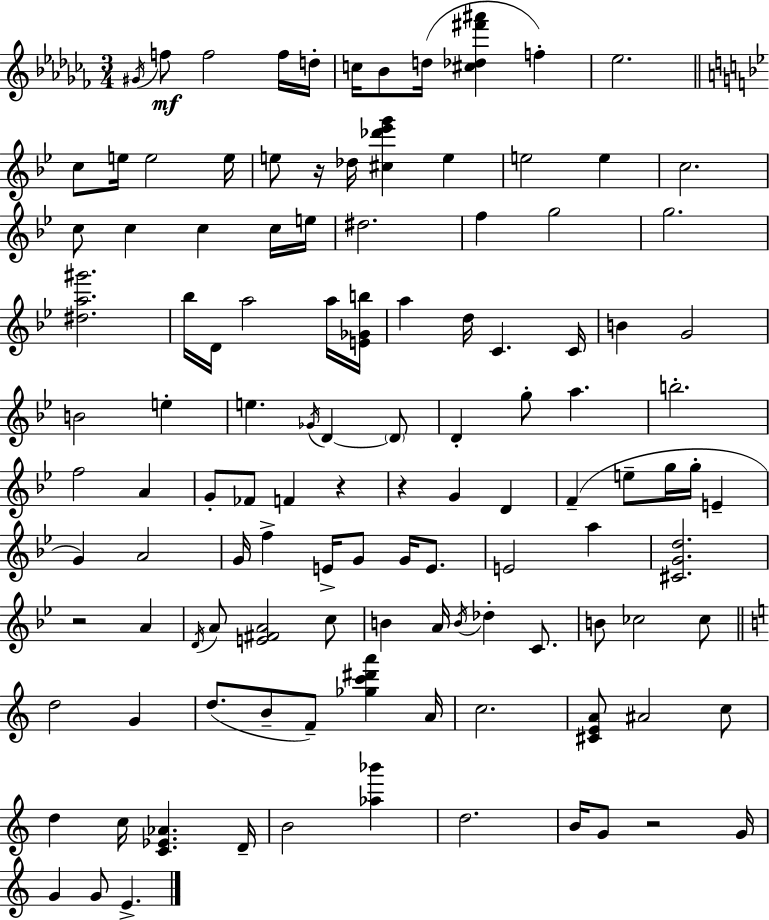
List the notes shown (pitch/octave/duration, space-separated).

{G#4/s} F5/e F5/h F5/s D5/s C5/s Bb4/e D5/s [C#5,Db5,F#6,A#6]/q F5/q Eb5/h. C5/e E5/s E5/h E5/s E5/e R/s Db5/s [C#5,Db6,Eb6,G6]/q E5/q E5/h E5/q C5/h. C5/e C5/q C5/q C5/s E5/s D#5/h. F5/q G5/h G5/h. [D#5,A5,G#6]/h. Bb5/s D4/s A5/h A5/s [E4,Gb4,B5]/s A5/q D5/s C4/q. C4/s B4/q G4/h B4/h E5/q E5/q. {Gb4/s} D4/q D4/e D4/q G5/e A5/q. B5/h. F5/h A4/q G4/e Fb4/e F4/q R/q R/q G4/q D4/q F4/q E5/e G5/s G5/s E4/q G4/q A4/h G4/s F5/q E4/s G4/e G4/s E4/e. E4/h A5/q [C#4,G4,D5]/h. R/h A4/q {D4/s} A4/e [E4,F#4,A4]/h C5/e B4/q A4/s {B4/s} Db5/q C4/e. B4/e Cb5/h Cb5/e D5/h G4/q D5/e. B4/e F4/e [Gb5,C6,D#6,A6]/q A4/s C5/h. [C#4,E4,A4]/e A#4/h C5/e D5/q C5/s [C4,Eb4,Ab4]/q. D4/s B4/h [Ab5,Bb6]/q D5/h. B4/s G4/e R/h G4/s G4/q G4/e E4/q.